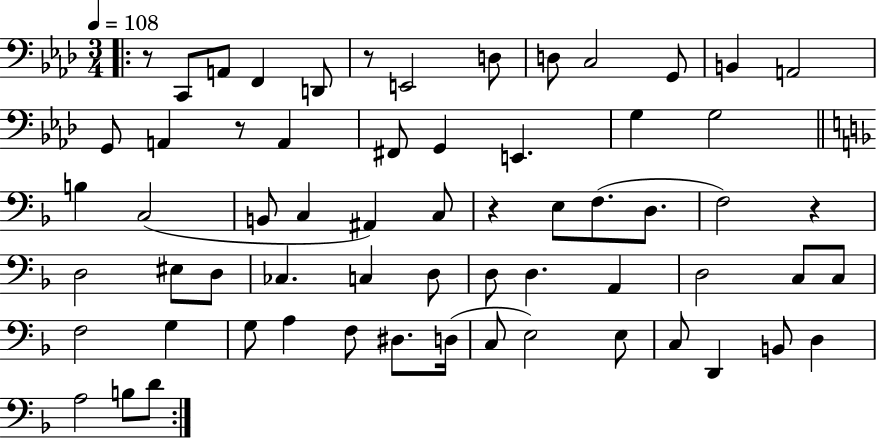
{
  \clef bass
  \numericTimeSignature
  \time 3/4
  \key aes \major
  \tempo 4 = 108
  \repeat volta 2 { \bar ".|:" r8 c,8 a,8 f,4 d,8 | r8 e,2 d8 | d8 c2 g,8 | b,4 a,2 | \break g,8 a,4 r8 a,4 | fis,8 g,4 e,4. | g4 g2 | \bar "||" \break \key d \minor b4 c2( | b,8 c4 ais,4) c8 | r4 e8 f8.( d8. | f2) r4 | \break d2 eis8 d8 | ces4. c4 d8 | d8 d4. a,4 | d2 c8 c8 | \break f2 g4 | g8 a4 f8 dis8. d16( | c8 e2) e8 | c8 d,4 b,8 d4 | \break a2 b8 d'8 | }
}